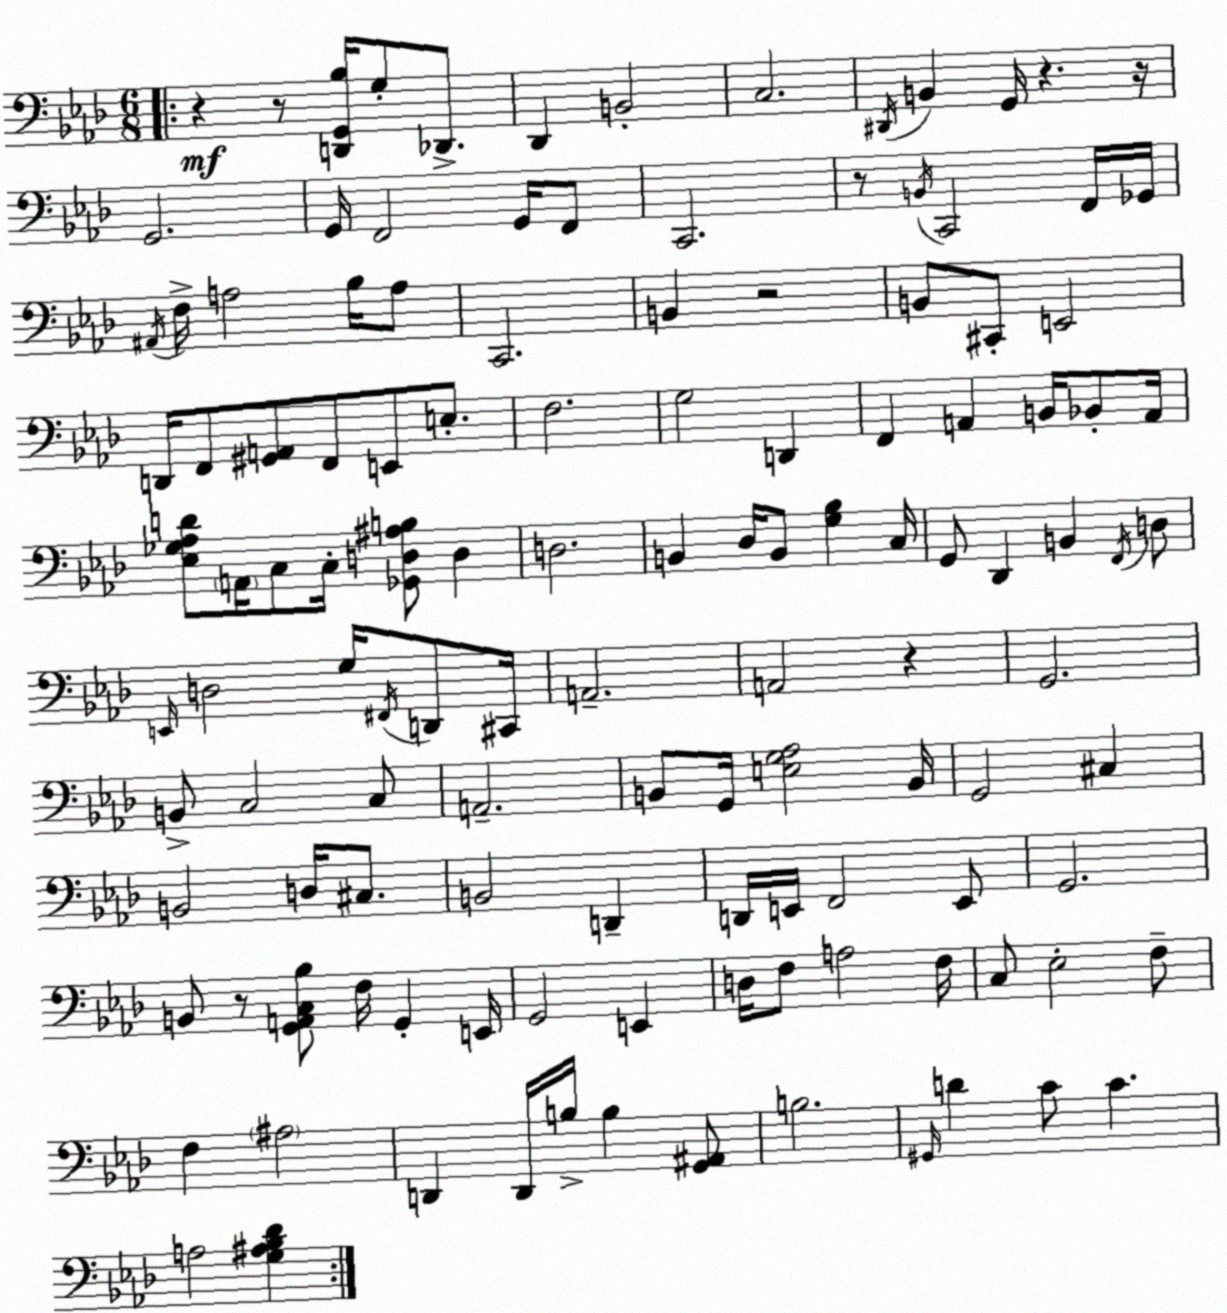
X:1
T:
M:6/8
L:1/8
K:Fm clef=bass
|: !mf!z2 z [=D,,G,,B,]/2 .G, !accent!_D,,3/2 | D,,2 .=B,,4 | C,6 | {/^D,,/2} =B,,2 G,,/2 z3 z/2 |
G,,6 | G,,/2 F,,4 G,,/2 F,, | C,,6 | z {/=B,,/2} C,,4 F,,/2 _G,,/2 |
{/^A,,/2} !accent!F,/2 =A,4 B,/2 =A, | C,,6 | =B,,2 z4 | =B,, .^C,, =E,,4 |
=D,,/2 F,, [^G,,=A,,] F,, =E,, .=E,3/2 | F,6 | G,4 =D,,2 | F,,2 =A,,2 =B,,/2 ._B,, =A,,/2 |
[E,_G,A,=D] =A,,/2 C, .C,/2 [_G,,=D,^A,=B,] =D,2 | =D,6 | =B,,2 D,/2 =B,, [G,_B,]2 C,/2 | G,, D,,2 =B,,2 {/F,,/2} =D, |
{=E,,/2} =D,4 G,/2 {/^F,,/2} =D,, ^C,,/2 | !tenuto!=A,,6 | =A,,4 z2 | G,,6 |
!accent!=B,, C,4 C, | !tenuto!=A,,6 | =B,, G,,/2 [=E,G,A,]4 =B,,/2 | G,,4 ^C,2 |
=B,,4 =D,/2 ^C,3/2 | =B,,4 !tenuto!=D,,2 | =D,,/2 =E,,/2 F,,4 =E,, | G,,6 |
=B,, z [G,,=A,,C,_B,] F,/2 .G,,2 =E,,/2 | G,,4 =E,,2 | =D,/2 F, =A,4 F,/2 | C, .E,4 !tenuto!F, |
F,2 ^A,4 | =D,,2 =D,,/2 !accent!=B,/2 =B,2 [G,,^A,,] | =B,6 | {^G,,/2} =D2 C C3 |
=A,4 [G,^A,B,D]2 :|